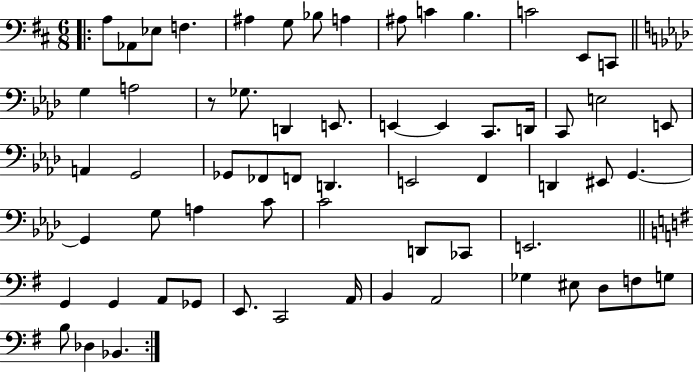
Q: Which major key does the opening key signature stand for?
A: D major